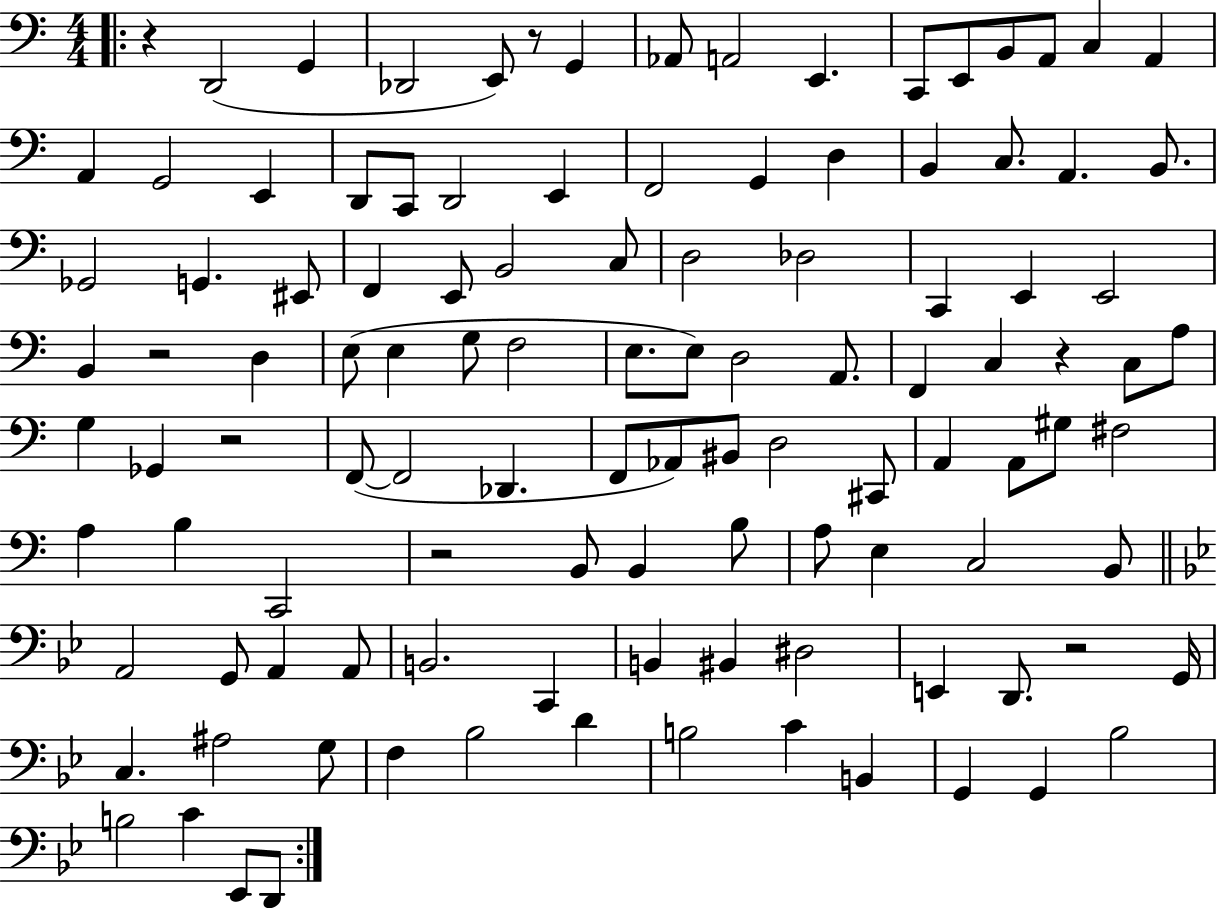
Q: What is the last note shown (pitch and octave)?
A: D2